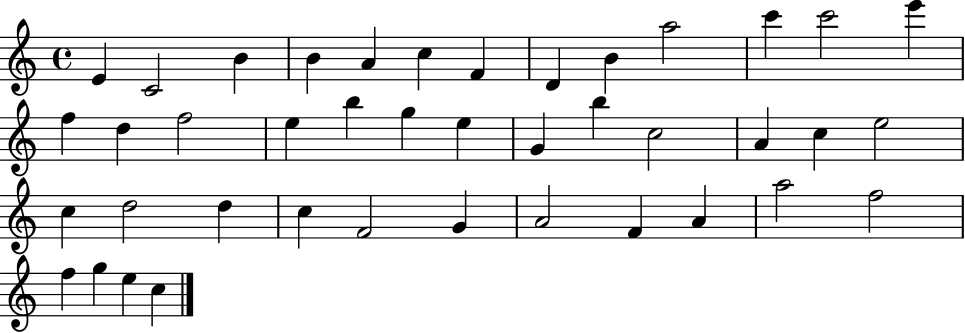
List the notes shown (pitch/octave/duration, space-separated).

E4/q C4/h B4/q B4/q A4/q C5/q F4/q D4/q B4/q A5/h C6/q C6/h E6/q F5/q D5/q F5/h E5/q B5/q G5/q E5/q G4/q B5/q C5/h A4/q C5/q E5/h C5/q D5/h D5/q C5/q F4/h G4/q A4/h F4/q A4/q A5/h F5/h F5/q G5/q E5/q C5/q